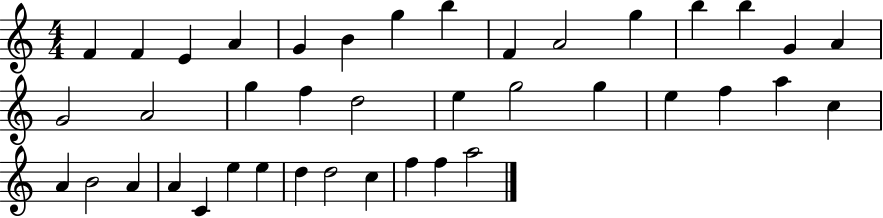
X:1
T:
M:4/4
L:1/8
K:C
F2 F2 E2 A2 | G2 B2 g2 b2 | F2 A4 g2 | b2 b2 G2 A2 |
G4 A4 | g2 f2 d4 | e2 g4 g2 | e2 f2 a2 c2 |
A2 B4 A2 | A2 C2 e2 e2 | d2 d4 c2 | f2 f2 a4 |]